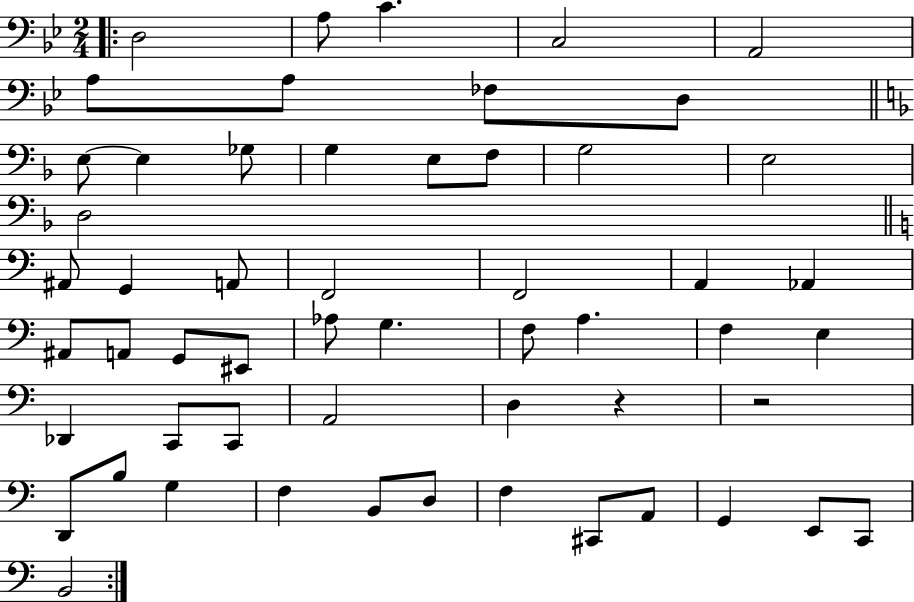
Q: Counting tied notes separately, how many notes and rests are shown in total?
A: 55